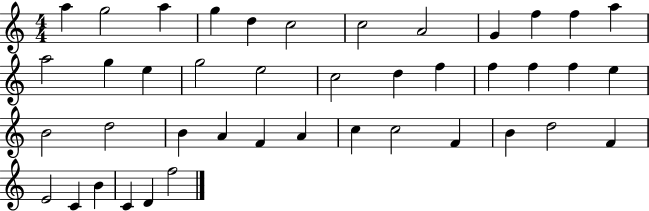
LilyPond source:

{
  \clef treble
  \numericTimeSignature
  \time 4/4
  \key c \major
  a''4 g''2 a''4 | g''4 d''4 c''2 | c''2 a'2 | g'4 f''4 f''4 a''4 | \break a''2 g''4 e''4 | g''2 e''2 | c''2 d''4 f''4 | f''4 f''4 f''4 e''4 | \break b'2 d''2 | b'4 a'4 f'4 a'4 | c''4 c''2 f'4 | b'4 d''2 f'4 | \break e'2 c'4 b'4 | c'4 d'4 f''2 | \bar "|."
}